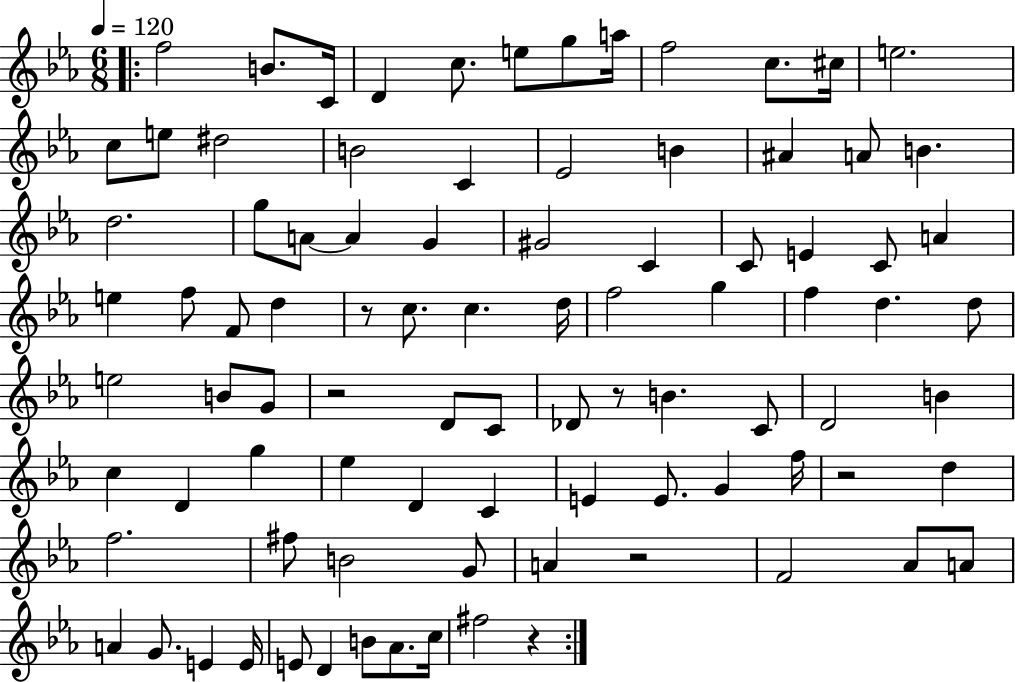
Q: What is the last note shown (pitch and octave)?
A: F#5